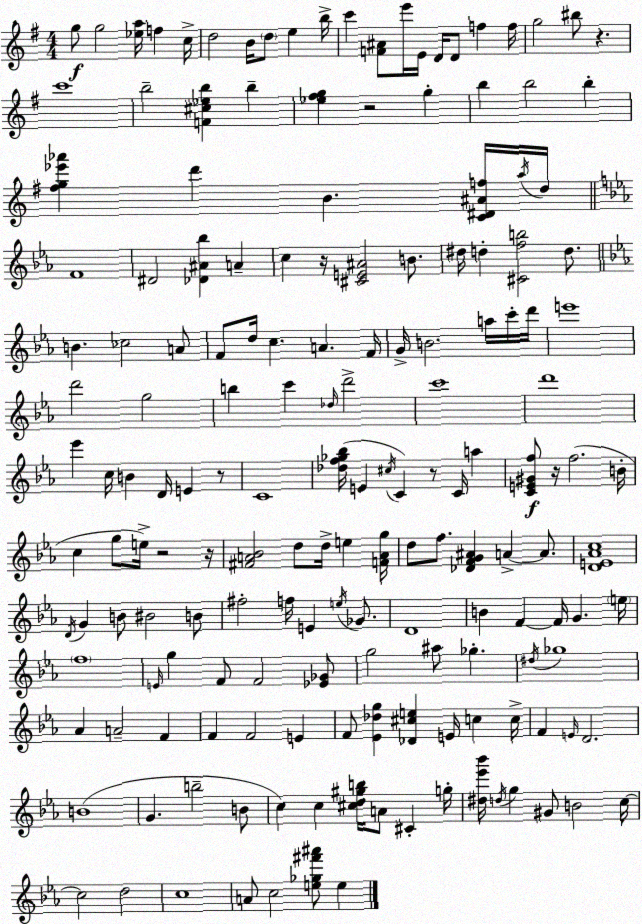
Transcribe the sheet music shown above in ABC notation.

X:1
T:
M:4/4
L:1/8
K:G
!f!g g4 [_ea]/2 =f2 !accent!c/2 | d4 B/2 d e2 !accent!b/2 | c'2 [=F^A] e'/2 E/2 D/2 D =f2 =f/2 | g4 ^b z3 |
c'8 | !tenuto!b4 [=F^c_eb]2 !tenuto!b2 | [_efg]2 z4 .g2 | b2 b4 .b2 |
[fg_e'_a']2 d'2 B3 [C^D^A=f]/2 {/=a/2} =d/2 ||
K:Eb
F8 | ^D4 [_D^Ab]2 !tenuto!=A2 | c2 z/2 [^C=E^A]4 =B3/2 | ^d/2 .=d2 [^Cf=b]4 =d3/2 ||
K:Eb
=B3 _c4 =A | F d/2 c3 =A3 F/2 | !accent!G/2 =B6 =a/2 .c'/2 d'/2 | =e'8 |
d'4 g4 | =b2 c'2 {_d/2} !accent!=d'4 | c'8 | d'8 |
e'2 c/2 =B2 D/2 =E2 z | C8 | ([_df_gb]/2 =E2 {/^c/2} =C2) z =C/2 =a2 | !f![C=E^Gf] z/2 (f6 .=B/2 |
c2 g !accent!=e/2) z4 z/2 | [^F=AB]4 d !accent!d/2 =e2 [=F=Ag]/2 | d f3/2 [_DFG^A]2 !accent!=A2- =A3/2 | [D=EAc]8 |
{/D/2} G2 =B ^B4 =B | .^f4 =f/2 =E2 {/=e/2} _G3/2 | D8 | =B2 F2- F/2 G3 =e/2 |
f8 | {=E/2} g2 F F4 [_E_G] | g4 ^a ._g3 | {/^d/2} _g8 |
A2 !tenuto!=A4 F2 | F2 F4 =E2 | F [E_dg]2 [_D^c=e]2 =E/2 =c2 !accent!=c/2 | F2 {=E/2} D6 |
(=B8 | G3 !tenuto!=b4 =B | c2) c2 [^cd^g=b]/2 =A .^C2 .=g/2 | [^de'b']/2 {/=d/2} g2 ^G =B4 c/2- |
c4 d4 | c8 | =A c4 [=e_g^f'^a'] =e2 |]